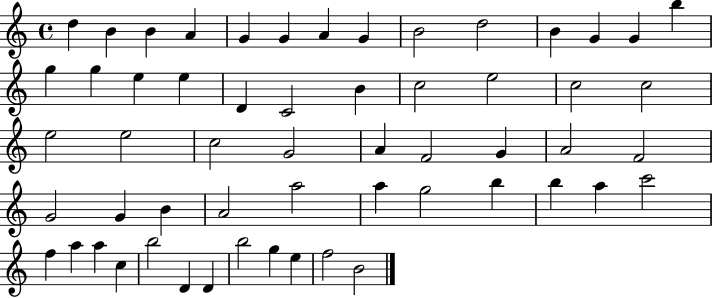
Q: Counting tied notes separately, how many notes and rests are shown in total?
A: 57